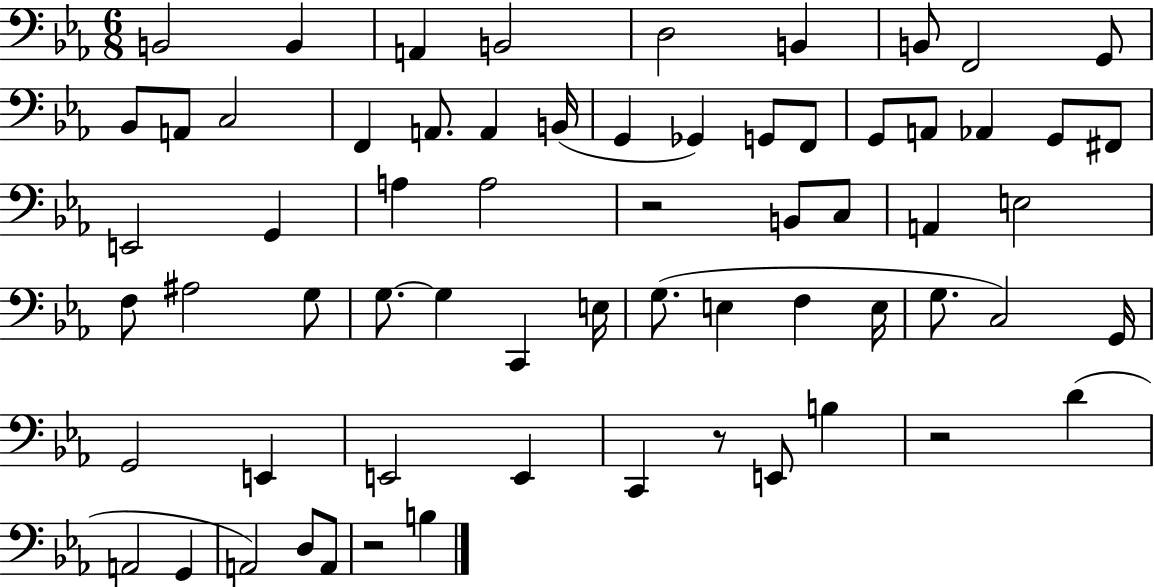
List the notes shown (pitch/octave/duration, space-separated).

B2/h B2/q A2/q B2/h D3/h B2/q B2/e F2/h G2/e Bb2/e A2/e C3/h F2/q A2/e. A2/q B2/s G2/q Gb2/q G2/e F2/e G2/e A2/e Ab2/q G2/e F#2/e E2/h G2/q A3/q A3/h R/h B2/e C3/e A2/q E3/h F3/e A#3/h G3/e G3/e. G3/q C2/q E3/s G3/e. E3/q F3/q E3/s G3/e. C3/h G2/s G2/h E2/q E2/h E2/q C2/q R/e E2/e B3/q R/h D4/q A2/h G2/q A2/h D3/e A2/e R/h B3/q